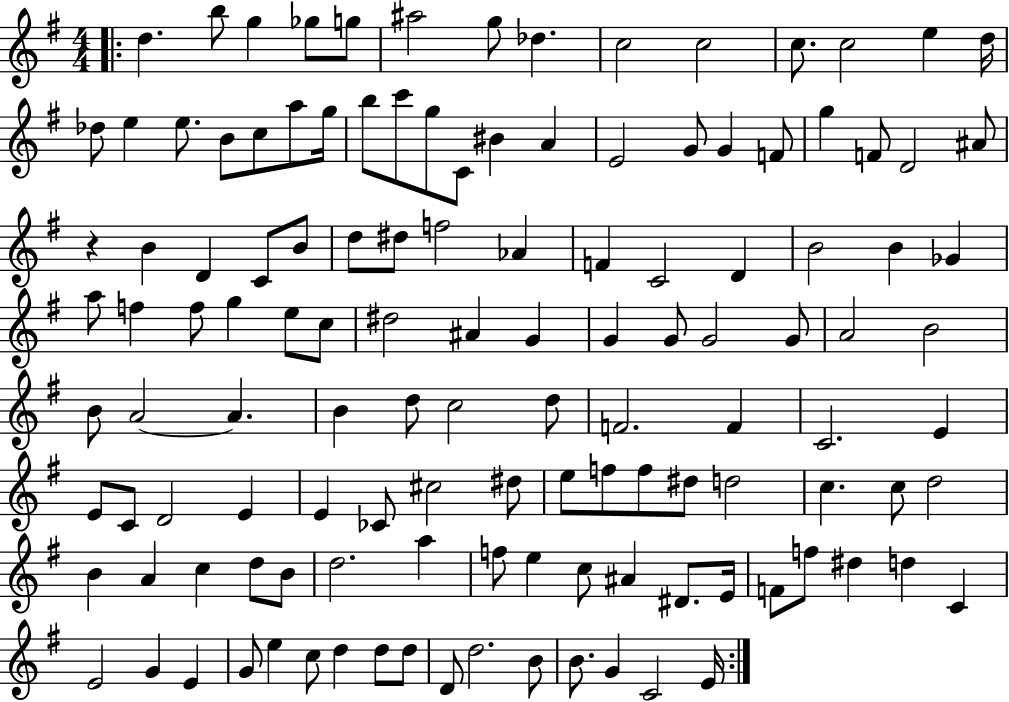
D5/q. B5/e G5/q Gb5/e G5/e A#5/h G5/e Db5/q. C5/h C5/h C5/e. C5/h E5/q D5/s Db5/e E5/q E5/e. B4/e C5/e A5/e G5/s B5/e C6/e G5/e C4/e B#4/q A4/q E4/h G4/e G4/q F4/e G5/q F4/e D4/h A#4/e R/q B4/q D4/q C4/e B4/e D5/e D#5/e F5/h Ab4/q F4/q C4/h D4/q B4/h B4/q Gb4/q A5/e F5/q F5/e G5/q E5/e C5/e D#5/h A#4/q G4/q G4/q G4/e G4/h G4/e A4/h B4/h B4/e A4/h A4/q. B4/q D5/e C5/h D5/e F4/h. F4/q C4/h. E4/q E4/e C4/e D4/h E4/q E4/q Cb4/e C#5/h D#5/e E5/e F5/e F5/e D#5/e D5/h C5/q. C5/e D5/h B4/q A4/q C5/q D5/e B4/e D5/h. A5/q F5/e E5/q C5/e A#4/q D#4/e. E4/s F4/e F5/e D#5/q D5/q C4/q E4/h G4/q E4/q G4/e E5/q C5/e D5/q D5/e D5/e D4/e D5/h. B4/e B4/e. G4/q C4/h E4/s